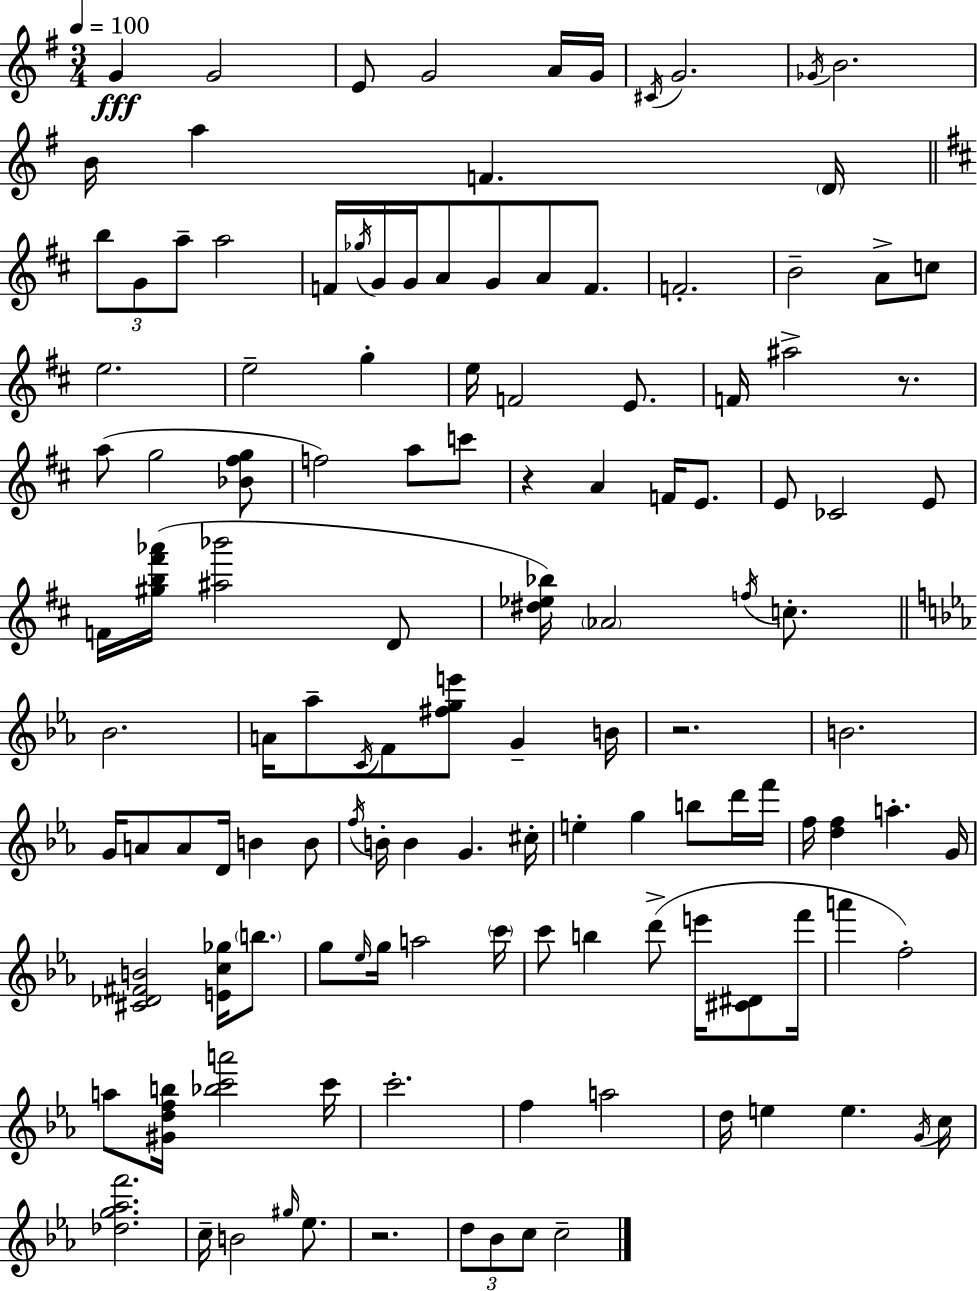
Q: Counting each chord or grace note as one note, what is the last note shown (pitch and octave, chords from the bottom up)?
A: C5